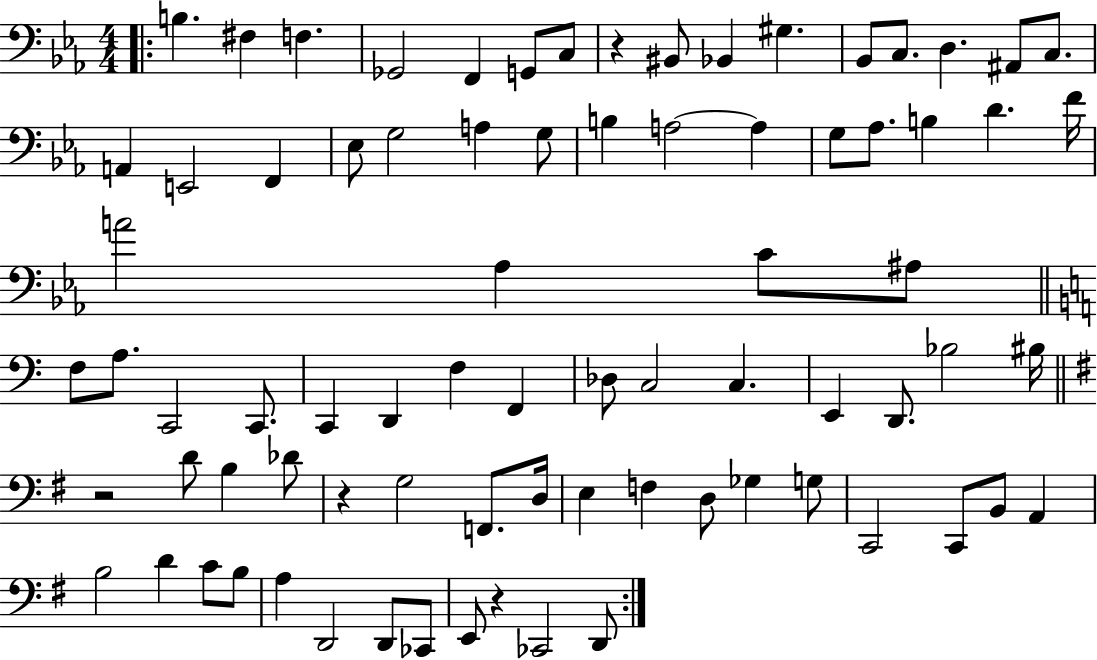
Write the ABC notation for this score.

X:1
T:
M:4/4
L:1/8
K:Eb clef=bass
|: =B,3 ^F,2 =F,3 | _G,,4 F,,2 =G,, C, | z2 ^B,, _B,,2 ^G,3 | B,, C,3/2 D,3 ^A,, C,3/2 |
=A,,2 =E,,4 F,,2 | E, G,4 =A,2 G, | =B,2 =A,4- =A,2 | G, A,3/2 =B,2 D3 F/2 |
=A4 _A,2 C ^A, ||
K:C clef=bass
F, A,3/2 C,,4 C,,3/2 | C,,2 D,,2 F,2 F,,2 | _D, C,4 C,3 | E,,2 D,,3/2 _B,4 ^B,/2 ||
K:G clef=bass
z4 D B,2 _D | z2 G,4 =F,,3/2 D,/2 | E,2 =F,2 D, _G,2 =G, | C,,4 C,, B,, A,,2 |
B,4 D2 C B, | A,2 D,,4 D,, _C,, | E,, z2 _C,,4 D,, :|